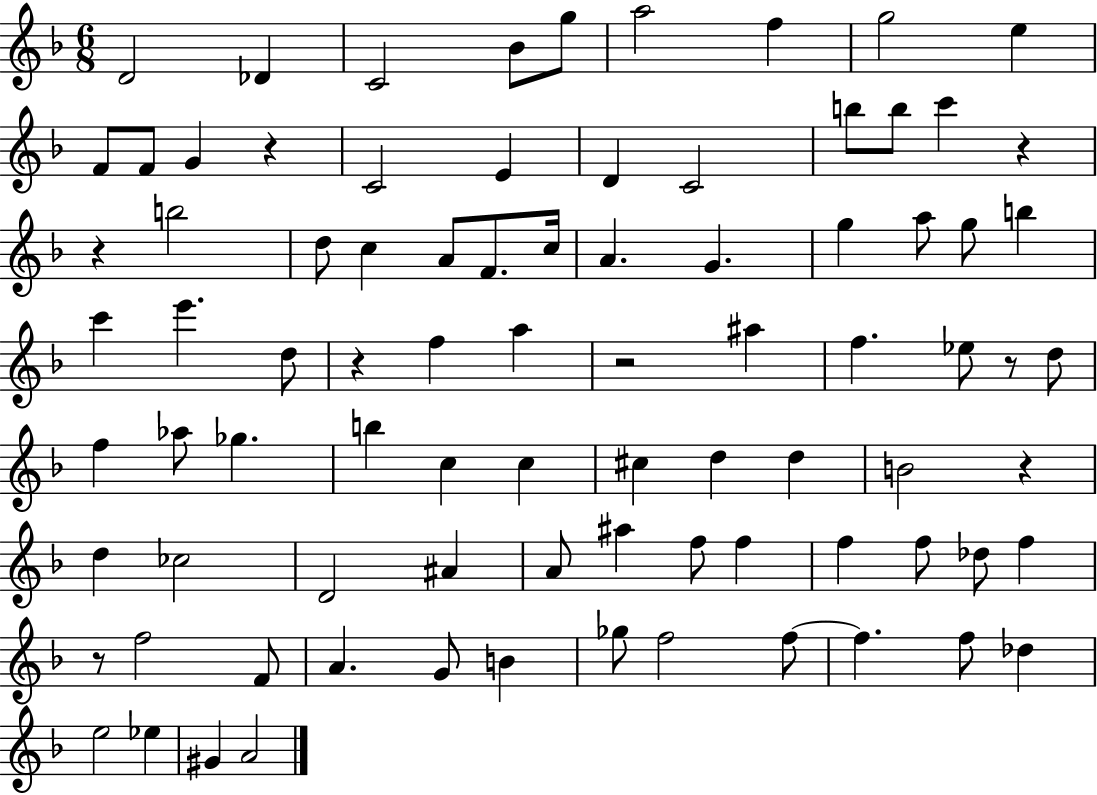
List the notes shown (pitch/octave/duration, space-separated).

D4/h Db4/q C4/h Bb4/e G5/e A5/h F5/q G5/h E5/q F4/e F4/e G4/q R/q C4/h E4/q D4/q C4/h B5/e B5/e C6/q R/q R/q B5/h D5/e C5/q A4/e F4/e. C5/s A4/q. G4/q. G5/q A5/e G5/e B5/q C6/q E6/q. D5/e R/q F5/q A5/q R/h A#5/q F5/q. Eb5/e R/e D5/e F5/q Ab5/e Gb5/q. B5/q C5/q C5/q C#5/q D5/q D5/q B4/h R/q D5/q Cb5/h D4/h A#4/q A4/e A#5/q F5/e F5/q F5/q F5/e Db5/e F5/q R/e F5/h F4/e A4/q. G4/e B4/q Gb5/e F5/h F5/e F5/q. F5/e Db5/q E5/h Eb5/q G#4/q A4/h